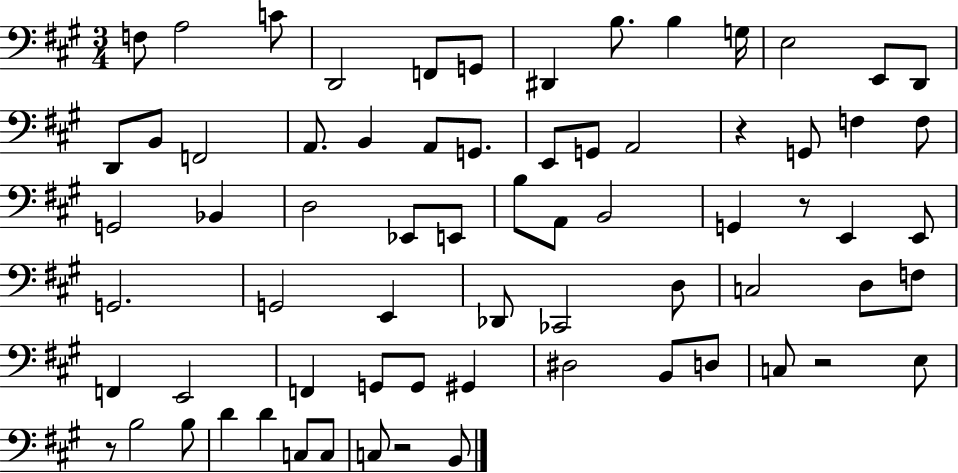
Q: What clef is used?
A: bass